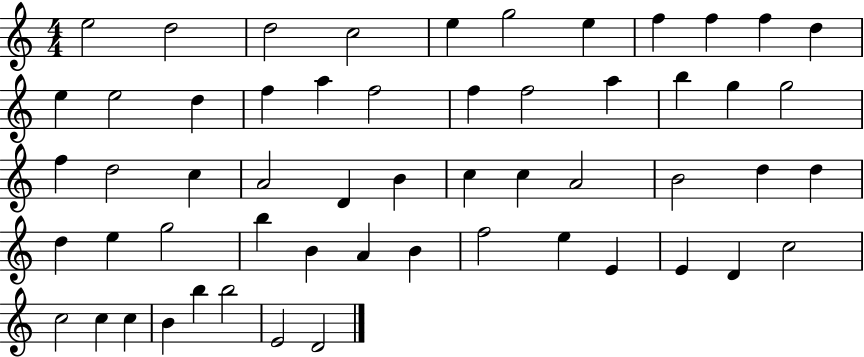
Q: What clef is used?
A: treble